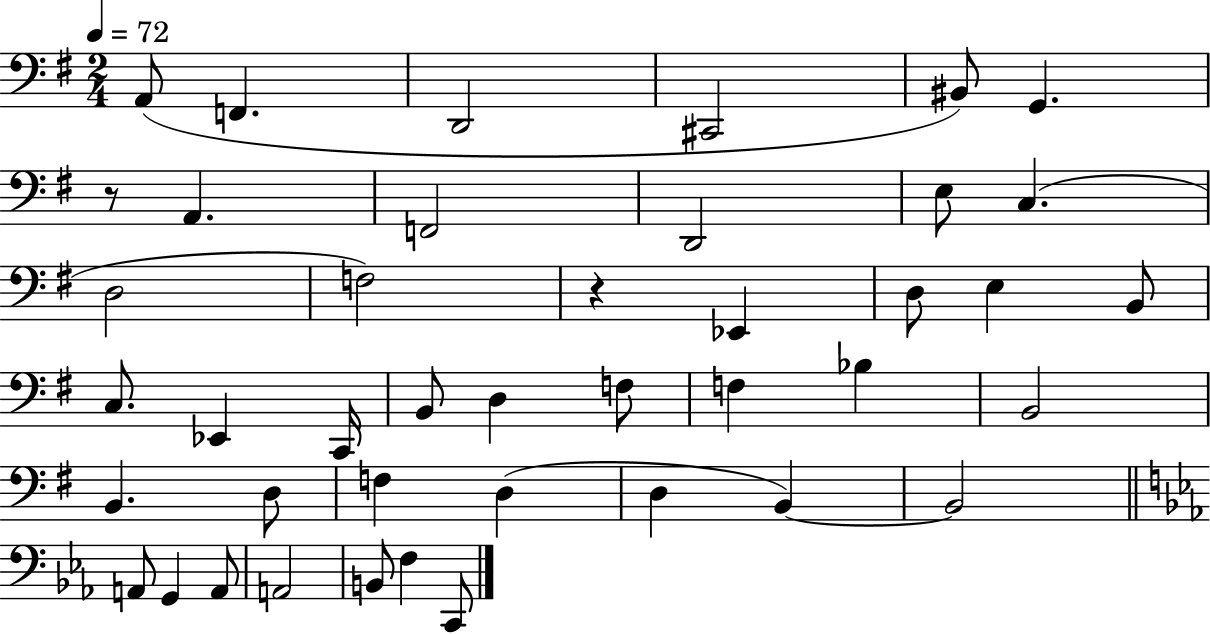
X:1
T:
M:2/4
L:1/8
Q:1/4=72
K:G clef=bass
(A,, =F,,3 | D,,4 | ^C,,4 | ^B,,) G,,3 |
z A,,3 | =F,,4 | D,,4 | E, (C,3 |
D,4 | =F,4) | z2 _E,,2 | D, E,2 B,, |
C,3/2 _E,,2 C,,/2 | B,, D,2 =F, | =F,2 _B,2 | B,,4 |
B,,3 D, | =F,2 (D,2 | D,2 B,,2-) | B,,4 ||
K:Eb clef=bass
=A,, G,,2 =A,, | =A,,4 | =B,, F,2 C,, |]